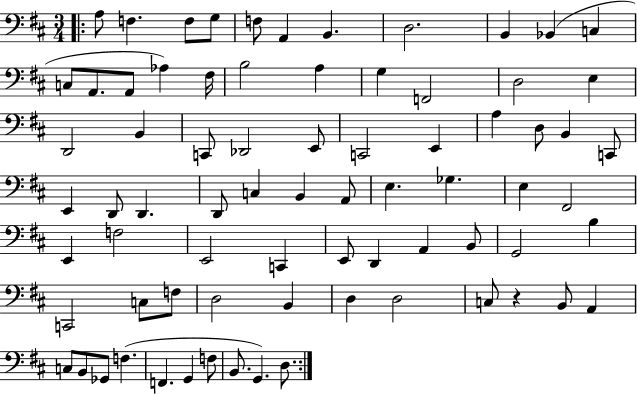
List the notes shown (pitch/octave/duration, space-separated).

A3/e F3/q. F3/e G3/e F3/e A2/q B2/q. D3/h. B2/q Bb2/q C3/q C3/e A2/e. A2/e Ab3/q F#3/s B3/h A3/q G3/q F2/h D3/h E3/q D2/h B2/q C2/e Db2/h E2/e C2/h E2/q A3/q D3/e B2/q C2/e E2/q D2/e D2/q. D2/e C3/q B2/q A2/e E3/q. Gb3/q. E3/q F#2/h E2/q F3/h E2/h C2/q E2/e D2/q A2/q B2/e G2/h B3/q C2/h C3/e F3/e D3/h B2/q D3/q D3/h C3/e R/q B2/e A2/q C3/e B2/e Gb2/e F3/q. F2/q. G2/q F3/e B2/e. G2/q. D3/e.